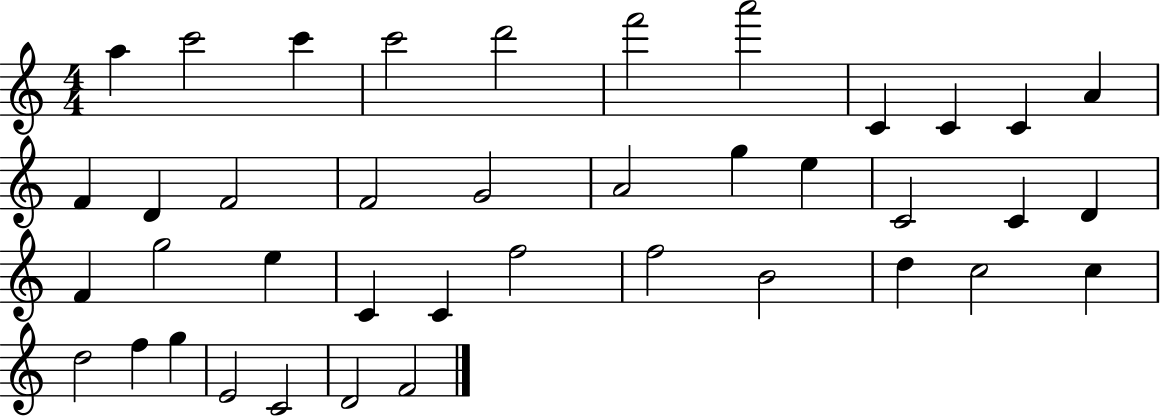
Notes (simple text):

A5/q C6/h C6/q C6/h D6/h F6/h A6/h C4/q C4/q C4/q A4/q F4/q D4/q F4/h F4/h G4/h A4/h G5/q E5/q C4/h C4/q D4/q F4/q G5/h E5/q C4/q C4/q F5/h F5/h B4/h D5/q C5/h C5/q D5/h F5/q G5/q E4/h C4/h D4/h F4/h